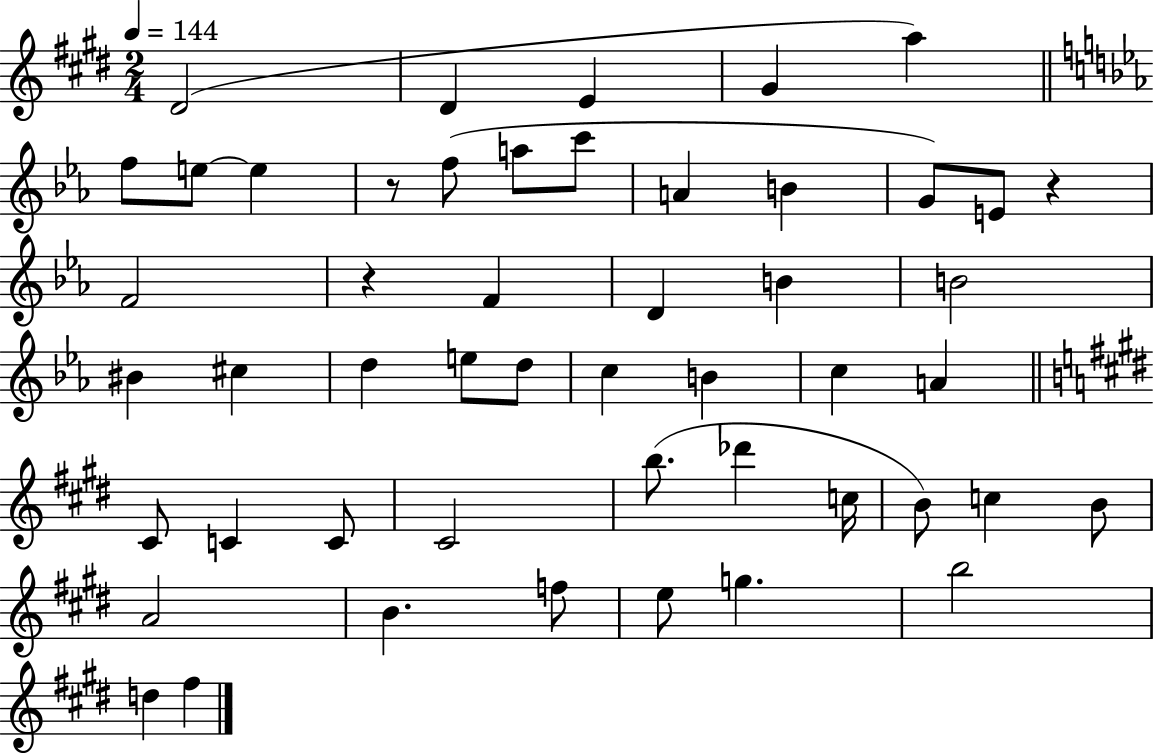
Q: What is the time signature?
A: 2/4